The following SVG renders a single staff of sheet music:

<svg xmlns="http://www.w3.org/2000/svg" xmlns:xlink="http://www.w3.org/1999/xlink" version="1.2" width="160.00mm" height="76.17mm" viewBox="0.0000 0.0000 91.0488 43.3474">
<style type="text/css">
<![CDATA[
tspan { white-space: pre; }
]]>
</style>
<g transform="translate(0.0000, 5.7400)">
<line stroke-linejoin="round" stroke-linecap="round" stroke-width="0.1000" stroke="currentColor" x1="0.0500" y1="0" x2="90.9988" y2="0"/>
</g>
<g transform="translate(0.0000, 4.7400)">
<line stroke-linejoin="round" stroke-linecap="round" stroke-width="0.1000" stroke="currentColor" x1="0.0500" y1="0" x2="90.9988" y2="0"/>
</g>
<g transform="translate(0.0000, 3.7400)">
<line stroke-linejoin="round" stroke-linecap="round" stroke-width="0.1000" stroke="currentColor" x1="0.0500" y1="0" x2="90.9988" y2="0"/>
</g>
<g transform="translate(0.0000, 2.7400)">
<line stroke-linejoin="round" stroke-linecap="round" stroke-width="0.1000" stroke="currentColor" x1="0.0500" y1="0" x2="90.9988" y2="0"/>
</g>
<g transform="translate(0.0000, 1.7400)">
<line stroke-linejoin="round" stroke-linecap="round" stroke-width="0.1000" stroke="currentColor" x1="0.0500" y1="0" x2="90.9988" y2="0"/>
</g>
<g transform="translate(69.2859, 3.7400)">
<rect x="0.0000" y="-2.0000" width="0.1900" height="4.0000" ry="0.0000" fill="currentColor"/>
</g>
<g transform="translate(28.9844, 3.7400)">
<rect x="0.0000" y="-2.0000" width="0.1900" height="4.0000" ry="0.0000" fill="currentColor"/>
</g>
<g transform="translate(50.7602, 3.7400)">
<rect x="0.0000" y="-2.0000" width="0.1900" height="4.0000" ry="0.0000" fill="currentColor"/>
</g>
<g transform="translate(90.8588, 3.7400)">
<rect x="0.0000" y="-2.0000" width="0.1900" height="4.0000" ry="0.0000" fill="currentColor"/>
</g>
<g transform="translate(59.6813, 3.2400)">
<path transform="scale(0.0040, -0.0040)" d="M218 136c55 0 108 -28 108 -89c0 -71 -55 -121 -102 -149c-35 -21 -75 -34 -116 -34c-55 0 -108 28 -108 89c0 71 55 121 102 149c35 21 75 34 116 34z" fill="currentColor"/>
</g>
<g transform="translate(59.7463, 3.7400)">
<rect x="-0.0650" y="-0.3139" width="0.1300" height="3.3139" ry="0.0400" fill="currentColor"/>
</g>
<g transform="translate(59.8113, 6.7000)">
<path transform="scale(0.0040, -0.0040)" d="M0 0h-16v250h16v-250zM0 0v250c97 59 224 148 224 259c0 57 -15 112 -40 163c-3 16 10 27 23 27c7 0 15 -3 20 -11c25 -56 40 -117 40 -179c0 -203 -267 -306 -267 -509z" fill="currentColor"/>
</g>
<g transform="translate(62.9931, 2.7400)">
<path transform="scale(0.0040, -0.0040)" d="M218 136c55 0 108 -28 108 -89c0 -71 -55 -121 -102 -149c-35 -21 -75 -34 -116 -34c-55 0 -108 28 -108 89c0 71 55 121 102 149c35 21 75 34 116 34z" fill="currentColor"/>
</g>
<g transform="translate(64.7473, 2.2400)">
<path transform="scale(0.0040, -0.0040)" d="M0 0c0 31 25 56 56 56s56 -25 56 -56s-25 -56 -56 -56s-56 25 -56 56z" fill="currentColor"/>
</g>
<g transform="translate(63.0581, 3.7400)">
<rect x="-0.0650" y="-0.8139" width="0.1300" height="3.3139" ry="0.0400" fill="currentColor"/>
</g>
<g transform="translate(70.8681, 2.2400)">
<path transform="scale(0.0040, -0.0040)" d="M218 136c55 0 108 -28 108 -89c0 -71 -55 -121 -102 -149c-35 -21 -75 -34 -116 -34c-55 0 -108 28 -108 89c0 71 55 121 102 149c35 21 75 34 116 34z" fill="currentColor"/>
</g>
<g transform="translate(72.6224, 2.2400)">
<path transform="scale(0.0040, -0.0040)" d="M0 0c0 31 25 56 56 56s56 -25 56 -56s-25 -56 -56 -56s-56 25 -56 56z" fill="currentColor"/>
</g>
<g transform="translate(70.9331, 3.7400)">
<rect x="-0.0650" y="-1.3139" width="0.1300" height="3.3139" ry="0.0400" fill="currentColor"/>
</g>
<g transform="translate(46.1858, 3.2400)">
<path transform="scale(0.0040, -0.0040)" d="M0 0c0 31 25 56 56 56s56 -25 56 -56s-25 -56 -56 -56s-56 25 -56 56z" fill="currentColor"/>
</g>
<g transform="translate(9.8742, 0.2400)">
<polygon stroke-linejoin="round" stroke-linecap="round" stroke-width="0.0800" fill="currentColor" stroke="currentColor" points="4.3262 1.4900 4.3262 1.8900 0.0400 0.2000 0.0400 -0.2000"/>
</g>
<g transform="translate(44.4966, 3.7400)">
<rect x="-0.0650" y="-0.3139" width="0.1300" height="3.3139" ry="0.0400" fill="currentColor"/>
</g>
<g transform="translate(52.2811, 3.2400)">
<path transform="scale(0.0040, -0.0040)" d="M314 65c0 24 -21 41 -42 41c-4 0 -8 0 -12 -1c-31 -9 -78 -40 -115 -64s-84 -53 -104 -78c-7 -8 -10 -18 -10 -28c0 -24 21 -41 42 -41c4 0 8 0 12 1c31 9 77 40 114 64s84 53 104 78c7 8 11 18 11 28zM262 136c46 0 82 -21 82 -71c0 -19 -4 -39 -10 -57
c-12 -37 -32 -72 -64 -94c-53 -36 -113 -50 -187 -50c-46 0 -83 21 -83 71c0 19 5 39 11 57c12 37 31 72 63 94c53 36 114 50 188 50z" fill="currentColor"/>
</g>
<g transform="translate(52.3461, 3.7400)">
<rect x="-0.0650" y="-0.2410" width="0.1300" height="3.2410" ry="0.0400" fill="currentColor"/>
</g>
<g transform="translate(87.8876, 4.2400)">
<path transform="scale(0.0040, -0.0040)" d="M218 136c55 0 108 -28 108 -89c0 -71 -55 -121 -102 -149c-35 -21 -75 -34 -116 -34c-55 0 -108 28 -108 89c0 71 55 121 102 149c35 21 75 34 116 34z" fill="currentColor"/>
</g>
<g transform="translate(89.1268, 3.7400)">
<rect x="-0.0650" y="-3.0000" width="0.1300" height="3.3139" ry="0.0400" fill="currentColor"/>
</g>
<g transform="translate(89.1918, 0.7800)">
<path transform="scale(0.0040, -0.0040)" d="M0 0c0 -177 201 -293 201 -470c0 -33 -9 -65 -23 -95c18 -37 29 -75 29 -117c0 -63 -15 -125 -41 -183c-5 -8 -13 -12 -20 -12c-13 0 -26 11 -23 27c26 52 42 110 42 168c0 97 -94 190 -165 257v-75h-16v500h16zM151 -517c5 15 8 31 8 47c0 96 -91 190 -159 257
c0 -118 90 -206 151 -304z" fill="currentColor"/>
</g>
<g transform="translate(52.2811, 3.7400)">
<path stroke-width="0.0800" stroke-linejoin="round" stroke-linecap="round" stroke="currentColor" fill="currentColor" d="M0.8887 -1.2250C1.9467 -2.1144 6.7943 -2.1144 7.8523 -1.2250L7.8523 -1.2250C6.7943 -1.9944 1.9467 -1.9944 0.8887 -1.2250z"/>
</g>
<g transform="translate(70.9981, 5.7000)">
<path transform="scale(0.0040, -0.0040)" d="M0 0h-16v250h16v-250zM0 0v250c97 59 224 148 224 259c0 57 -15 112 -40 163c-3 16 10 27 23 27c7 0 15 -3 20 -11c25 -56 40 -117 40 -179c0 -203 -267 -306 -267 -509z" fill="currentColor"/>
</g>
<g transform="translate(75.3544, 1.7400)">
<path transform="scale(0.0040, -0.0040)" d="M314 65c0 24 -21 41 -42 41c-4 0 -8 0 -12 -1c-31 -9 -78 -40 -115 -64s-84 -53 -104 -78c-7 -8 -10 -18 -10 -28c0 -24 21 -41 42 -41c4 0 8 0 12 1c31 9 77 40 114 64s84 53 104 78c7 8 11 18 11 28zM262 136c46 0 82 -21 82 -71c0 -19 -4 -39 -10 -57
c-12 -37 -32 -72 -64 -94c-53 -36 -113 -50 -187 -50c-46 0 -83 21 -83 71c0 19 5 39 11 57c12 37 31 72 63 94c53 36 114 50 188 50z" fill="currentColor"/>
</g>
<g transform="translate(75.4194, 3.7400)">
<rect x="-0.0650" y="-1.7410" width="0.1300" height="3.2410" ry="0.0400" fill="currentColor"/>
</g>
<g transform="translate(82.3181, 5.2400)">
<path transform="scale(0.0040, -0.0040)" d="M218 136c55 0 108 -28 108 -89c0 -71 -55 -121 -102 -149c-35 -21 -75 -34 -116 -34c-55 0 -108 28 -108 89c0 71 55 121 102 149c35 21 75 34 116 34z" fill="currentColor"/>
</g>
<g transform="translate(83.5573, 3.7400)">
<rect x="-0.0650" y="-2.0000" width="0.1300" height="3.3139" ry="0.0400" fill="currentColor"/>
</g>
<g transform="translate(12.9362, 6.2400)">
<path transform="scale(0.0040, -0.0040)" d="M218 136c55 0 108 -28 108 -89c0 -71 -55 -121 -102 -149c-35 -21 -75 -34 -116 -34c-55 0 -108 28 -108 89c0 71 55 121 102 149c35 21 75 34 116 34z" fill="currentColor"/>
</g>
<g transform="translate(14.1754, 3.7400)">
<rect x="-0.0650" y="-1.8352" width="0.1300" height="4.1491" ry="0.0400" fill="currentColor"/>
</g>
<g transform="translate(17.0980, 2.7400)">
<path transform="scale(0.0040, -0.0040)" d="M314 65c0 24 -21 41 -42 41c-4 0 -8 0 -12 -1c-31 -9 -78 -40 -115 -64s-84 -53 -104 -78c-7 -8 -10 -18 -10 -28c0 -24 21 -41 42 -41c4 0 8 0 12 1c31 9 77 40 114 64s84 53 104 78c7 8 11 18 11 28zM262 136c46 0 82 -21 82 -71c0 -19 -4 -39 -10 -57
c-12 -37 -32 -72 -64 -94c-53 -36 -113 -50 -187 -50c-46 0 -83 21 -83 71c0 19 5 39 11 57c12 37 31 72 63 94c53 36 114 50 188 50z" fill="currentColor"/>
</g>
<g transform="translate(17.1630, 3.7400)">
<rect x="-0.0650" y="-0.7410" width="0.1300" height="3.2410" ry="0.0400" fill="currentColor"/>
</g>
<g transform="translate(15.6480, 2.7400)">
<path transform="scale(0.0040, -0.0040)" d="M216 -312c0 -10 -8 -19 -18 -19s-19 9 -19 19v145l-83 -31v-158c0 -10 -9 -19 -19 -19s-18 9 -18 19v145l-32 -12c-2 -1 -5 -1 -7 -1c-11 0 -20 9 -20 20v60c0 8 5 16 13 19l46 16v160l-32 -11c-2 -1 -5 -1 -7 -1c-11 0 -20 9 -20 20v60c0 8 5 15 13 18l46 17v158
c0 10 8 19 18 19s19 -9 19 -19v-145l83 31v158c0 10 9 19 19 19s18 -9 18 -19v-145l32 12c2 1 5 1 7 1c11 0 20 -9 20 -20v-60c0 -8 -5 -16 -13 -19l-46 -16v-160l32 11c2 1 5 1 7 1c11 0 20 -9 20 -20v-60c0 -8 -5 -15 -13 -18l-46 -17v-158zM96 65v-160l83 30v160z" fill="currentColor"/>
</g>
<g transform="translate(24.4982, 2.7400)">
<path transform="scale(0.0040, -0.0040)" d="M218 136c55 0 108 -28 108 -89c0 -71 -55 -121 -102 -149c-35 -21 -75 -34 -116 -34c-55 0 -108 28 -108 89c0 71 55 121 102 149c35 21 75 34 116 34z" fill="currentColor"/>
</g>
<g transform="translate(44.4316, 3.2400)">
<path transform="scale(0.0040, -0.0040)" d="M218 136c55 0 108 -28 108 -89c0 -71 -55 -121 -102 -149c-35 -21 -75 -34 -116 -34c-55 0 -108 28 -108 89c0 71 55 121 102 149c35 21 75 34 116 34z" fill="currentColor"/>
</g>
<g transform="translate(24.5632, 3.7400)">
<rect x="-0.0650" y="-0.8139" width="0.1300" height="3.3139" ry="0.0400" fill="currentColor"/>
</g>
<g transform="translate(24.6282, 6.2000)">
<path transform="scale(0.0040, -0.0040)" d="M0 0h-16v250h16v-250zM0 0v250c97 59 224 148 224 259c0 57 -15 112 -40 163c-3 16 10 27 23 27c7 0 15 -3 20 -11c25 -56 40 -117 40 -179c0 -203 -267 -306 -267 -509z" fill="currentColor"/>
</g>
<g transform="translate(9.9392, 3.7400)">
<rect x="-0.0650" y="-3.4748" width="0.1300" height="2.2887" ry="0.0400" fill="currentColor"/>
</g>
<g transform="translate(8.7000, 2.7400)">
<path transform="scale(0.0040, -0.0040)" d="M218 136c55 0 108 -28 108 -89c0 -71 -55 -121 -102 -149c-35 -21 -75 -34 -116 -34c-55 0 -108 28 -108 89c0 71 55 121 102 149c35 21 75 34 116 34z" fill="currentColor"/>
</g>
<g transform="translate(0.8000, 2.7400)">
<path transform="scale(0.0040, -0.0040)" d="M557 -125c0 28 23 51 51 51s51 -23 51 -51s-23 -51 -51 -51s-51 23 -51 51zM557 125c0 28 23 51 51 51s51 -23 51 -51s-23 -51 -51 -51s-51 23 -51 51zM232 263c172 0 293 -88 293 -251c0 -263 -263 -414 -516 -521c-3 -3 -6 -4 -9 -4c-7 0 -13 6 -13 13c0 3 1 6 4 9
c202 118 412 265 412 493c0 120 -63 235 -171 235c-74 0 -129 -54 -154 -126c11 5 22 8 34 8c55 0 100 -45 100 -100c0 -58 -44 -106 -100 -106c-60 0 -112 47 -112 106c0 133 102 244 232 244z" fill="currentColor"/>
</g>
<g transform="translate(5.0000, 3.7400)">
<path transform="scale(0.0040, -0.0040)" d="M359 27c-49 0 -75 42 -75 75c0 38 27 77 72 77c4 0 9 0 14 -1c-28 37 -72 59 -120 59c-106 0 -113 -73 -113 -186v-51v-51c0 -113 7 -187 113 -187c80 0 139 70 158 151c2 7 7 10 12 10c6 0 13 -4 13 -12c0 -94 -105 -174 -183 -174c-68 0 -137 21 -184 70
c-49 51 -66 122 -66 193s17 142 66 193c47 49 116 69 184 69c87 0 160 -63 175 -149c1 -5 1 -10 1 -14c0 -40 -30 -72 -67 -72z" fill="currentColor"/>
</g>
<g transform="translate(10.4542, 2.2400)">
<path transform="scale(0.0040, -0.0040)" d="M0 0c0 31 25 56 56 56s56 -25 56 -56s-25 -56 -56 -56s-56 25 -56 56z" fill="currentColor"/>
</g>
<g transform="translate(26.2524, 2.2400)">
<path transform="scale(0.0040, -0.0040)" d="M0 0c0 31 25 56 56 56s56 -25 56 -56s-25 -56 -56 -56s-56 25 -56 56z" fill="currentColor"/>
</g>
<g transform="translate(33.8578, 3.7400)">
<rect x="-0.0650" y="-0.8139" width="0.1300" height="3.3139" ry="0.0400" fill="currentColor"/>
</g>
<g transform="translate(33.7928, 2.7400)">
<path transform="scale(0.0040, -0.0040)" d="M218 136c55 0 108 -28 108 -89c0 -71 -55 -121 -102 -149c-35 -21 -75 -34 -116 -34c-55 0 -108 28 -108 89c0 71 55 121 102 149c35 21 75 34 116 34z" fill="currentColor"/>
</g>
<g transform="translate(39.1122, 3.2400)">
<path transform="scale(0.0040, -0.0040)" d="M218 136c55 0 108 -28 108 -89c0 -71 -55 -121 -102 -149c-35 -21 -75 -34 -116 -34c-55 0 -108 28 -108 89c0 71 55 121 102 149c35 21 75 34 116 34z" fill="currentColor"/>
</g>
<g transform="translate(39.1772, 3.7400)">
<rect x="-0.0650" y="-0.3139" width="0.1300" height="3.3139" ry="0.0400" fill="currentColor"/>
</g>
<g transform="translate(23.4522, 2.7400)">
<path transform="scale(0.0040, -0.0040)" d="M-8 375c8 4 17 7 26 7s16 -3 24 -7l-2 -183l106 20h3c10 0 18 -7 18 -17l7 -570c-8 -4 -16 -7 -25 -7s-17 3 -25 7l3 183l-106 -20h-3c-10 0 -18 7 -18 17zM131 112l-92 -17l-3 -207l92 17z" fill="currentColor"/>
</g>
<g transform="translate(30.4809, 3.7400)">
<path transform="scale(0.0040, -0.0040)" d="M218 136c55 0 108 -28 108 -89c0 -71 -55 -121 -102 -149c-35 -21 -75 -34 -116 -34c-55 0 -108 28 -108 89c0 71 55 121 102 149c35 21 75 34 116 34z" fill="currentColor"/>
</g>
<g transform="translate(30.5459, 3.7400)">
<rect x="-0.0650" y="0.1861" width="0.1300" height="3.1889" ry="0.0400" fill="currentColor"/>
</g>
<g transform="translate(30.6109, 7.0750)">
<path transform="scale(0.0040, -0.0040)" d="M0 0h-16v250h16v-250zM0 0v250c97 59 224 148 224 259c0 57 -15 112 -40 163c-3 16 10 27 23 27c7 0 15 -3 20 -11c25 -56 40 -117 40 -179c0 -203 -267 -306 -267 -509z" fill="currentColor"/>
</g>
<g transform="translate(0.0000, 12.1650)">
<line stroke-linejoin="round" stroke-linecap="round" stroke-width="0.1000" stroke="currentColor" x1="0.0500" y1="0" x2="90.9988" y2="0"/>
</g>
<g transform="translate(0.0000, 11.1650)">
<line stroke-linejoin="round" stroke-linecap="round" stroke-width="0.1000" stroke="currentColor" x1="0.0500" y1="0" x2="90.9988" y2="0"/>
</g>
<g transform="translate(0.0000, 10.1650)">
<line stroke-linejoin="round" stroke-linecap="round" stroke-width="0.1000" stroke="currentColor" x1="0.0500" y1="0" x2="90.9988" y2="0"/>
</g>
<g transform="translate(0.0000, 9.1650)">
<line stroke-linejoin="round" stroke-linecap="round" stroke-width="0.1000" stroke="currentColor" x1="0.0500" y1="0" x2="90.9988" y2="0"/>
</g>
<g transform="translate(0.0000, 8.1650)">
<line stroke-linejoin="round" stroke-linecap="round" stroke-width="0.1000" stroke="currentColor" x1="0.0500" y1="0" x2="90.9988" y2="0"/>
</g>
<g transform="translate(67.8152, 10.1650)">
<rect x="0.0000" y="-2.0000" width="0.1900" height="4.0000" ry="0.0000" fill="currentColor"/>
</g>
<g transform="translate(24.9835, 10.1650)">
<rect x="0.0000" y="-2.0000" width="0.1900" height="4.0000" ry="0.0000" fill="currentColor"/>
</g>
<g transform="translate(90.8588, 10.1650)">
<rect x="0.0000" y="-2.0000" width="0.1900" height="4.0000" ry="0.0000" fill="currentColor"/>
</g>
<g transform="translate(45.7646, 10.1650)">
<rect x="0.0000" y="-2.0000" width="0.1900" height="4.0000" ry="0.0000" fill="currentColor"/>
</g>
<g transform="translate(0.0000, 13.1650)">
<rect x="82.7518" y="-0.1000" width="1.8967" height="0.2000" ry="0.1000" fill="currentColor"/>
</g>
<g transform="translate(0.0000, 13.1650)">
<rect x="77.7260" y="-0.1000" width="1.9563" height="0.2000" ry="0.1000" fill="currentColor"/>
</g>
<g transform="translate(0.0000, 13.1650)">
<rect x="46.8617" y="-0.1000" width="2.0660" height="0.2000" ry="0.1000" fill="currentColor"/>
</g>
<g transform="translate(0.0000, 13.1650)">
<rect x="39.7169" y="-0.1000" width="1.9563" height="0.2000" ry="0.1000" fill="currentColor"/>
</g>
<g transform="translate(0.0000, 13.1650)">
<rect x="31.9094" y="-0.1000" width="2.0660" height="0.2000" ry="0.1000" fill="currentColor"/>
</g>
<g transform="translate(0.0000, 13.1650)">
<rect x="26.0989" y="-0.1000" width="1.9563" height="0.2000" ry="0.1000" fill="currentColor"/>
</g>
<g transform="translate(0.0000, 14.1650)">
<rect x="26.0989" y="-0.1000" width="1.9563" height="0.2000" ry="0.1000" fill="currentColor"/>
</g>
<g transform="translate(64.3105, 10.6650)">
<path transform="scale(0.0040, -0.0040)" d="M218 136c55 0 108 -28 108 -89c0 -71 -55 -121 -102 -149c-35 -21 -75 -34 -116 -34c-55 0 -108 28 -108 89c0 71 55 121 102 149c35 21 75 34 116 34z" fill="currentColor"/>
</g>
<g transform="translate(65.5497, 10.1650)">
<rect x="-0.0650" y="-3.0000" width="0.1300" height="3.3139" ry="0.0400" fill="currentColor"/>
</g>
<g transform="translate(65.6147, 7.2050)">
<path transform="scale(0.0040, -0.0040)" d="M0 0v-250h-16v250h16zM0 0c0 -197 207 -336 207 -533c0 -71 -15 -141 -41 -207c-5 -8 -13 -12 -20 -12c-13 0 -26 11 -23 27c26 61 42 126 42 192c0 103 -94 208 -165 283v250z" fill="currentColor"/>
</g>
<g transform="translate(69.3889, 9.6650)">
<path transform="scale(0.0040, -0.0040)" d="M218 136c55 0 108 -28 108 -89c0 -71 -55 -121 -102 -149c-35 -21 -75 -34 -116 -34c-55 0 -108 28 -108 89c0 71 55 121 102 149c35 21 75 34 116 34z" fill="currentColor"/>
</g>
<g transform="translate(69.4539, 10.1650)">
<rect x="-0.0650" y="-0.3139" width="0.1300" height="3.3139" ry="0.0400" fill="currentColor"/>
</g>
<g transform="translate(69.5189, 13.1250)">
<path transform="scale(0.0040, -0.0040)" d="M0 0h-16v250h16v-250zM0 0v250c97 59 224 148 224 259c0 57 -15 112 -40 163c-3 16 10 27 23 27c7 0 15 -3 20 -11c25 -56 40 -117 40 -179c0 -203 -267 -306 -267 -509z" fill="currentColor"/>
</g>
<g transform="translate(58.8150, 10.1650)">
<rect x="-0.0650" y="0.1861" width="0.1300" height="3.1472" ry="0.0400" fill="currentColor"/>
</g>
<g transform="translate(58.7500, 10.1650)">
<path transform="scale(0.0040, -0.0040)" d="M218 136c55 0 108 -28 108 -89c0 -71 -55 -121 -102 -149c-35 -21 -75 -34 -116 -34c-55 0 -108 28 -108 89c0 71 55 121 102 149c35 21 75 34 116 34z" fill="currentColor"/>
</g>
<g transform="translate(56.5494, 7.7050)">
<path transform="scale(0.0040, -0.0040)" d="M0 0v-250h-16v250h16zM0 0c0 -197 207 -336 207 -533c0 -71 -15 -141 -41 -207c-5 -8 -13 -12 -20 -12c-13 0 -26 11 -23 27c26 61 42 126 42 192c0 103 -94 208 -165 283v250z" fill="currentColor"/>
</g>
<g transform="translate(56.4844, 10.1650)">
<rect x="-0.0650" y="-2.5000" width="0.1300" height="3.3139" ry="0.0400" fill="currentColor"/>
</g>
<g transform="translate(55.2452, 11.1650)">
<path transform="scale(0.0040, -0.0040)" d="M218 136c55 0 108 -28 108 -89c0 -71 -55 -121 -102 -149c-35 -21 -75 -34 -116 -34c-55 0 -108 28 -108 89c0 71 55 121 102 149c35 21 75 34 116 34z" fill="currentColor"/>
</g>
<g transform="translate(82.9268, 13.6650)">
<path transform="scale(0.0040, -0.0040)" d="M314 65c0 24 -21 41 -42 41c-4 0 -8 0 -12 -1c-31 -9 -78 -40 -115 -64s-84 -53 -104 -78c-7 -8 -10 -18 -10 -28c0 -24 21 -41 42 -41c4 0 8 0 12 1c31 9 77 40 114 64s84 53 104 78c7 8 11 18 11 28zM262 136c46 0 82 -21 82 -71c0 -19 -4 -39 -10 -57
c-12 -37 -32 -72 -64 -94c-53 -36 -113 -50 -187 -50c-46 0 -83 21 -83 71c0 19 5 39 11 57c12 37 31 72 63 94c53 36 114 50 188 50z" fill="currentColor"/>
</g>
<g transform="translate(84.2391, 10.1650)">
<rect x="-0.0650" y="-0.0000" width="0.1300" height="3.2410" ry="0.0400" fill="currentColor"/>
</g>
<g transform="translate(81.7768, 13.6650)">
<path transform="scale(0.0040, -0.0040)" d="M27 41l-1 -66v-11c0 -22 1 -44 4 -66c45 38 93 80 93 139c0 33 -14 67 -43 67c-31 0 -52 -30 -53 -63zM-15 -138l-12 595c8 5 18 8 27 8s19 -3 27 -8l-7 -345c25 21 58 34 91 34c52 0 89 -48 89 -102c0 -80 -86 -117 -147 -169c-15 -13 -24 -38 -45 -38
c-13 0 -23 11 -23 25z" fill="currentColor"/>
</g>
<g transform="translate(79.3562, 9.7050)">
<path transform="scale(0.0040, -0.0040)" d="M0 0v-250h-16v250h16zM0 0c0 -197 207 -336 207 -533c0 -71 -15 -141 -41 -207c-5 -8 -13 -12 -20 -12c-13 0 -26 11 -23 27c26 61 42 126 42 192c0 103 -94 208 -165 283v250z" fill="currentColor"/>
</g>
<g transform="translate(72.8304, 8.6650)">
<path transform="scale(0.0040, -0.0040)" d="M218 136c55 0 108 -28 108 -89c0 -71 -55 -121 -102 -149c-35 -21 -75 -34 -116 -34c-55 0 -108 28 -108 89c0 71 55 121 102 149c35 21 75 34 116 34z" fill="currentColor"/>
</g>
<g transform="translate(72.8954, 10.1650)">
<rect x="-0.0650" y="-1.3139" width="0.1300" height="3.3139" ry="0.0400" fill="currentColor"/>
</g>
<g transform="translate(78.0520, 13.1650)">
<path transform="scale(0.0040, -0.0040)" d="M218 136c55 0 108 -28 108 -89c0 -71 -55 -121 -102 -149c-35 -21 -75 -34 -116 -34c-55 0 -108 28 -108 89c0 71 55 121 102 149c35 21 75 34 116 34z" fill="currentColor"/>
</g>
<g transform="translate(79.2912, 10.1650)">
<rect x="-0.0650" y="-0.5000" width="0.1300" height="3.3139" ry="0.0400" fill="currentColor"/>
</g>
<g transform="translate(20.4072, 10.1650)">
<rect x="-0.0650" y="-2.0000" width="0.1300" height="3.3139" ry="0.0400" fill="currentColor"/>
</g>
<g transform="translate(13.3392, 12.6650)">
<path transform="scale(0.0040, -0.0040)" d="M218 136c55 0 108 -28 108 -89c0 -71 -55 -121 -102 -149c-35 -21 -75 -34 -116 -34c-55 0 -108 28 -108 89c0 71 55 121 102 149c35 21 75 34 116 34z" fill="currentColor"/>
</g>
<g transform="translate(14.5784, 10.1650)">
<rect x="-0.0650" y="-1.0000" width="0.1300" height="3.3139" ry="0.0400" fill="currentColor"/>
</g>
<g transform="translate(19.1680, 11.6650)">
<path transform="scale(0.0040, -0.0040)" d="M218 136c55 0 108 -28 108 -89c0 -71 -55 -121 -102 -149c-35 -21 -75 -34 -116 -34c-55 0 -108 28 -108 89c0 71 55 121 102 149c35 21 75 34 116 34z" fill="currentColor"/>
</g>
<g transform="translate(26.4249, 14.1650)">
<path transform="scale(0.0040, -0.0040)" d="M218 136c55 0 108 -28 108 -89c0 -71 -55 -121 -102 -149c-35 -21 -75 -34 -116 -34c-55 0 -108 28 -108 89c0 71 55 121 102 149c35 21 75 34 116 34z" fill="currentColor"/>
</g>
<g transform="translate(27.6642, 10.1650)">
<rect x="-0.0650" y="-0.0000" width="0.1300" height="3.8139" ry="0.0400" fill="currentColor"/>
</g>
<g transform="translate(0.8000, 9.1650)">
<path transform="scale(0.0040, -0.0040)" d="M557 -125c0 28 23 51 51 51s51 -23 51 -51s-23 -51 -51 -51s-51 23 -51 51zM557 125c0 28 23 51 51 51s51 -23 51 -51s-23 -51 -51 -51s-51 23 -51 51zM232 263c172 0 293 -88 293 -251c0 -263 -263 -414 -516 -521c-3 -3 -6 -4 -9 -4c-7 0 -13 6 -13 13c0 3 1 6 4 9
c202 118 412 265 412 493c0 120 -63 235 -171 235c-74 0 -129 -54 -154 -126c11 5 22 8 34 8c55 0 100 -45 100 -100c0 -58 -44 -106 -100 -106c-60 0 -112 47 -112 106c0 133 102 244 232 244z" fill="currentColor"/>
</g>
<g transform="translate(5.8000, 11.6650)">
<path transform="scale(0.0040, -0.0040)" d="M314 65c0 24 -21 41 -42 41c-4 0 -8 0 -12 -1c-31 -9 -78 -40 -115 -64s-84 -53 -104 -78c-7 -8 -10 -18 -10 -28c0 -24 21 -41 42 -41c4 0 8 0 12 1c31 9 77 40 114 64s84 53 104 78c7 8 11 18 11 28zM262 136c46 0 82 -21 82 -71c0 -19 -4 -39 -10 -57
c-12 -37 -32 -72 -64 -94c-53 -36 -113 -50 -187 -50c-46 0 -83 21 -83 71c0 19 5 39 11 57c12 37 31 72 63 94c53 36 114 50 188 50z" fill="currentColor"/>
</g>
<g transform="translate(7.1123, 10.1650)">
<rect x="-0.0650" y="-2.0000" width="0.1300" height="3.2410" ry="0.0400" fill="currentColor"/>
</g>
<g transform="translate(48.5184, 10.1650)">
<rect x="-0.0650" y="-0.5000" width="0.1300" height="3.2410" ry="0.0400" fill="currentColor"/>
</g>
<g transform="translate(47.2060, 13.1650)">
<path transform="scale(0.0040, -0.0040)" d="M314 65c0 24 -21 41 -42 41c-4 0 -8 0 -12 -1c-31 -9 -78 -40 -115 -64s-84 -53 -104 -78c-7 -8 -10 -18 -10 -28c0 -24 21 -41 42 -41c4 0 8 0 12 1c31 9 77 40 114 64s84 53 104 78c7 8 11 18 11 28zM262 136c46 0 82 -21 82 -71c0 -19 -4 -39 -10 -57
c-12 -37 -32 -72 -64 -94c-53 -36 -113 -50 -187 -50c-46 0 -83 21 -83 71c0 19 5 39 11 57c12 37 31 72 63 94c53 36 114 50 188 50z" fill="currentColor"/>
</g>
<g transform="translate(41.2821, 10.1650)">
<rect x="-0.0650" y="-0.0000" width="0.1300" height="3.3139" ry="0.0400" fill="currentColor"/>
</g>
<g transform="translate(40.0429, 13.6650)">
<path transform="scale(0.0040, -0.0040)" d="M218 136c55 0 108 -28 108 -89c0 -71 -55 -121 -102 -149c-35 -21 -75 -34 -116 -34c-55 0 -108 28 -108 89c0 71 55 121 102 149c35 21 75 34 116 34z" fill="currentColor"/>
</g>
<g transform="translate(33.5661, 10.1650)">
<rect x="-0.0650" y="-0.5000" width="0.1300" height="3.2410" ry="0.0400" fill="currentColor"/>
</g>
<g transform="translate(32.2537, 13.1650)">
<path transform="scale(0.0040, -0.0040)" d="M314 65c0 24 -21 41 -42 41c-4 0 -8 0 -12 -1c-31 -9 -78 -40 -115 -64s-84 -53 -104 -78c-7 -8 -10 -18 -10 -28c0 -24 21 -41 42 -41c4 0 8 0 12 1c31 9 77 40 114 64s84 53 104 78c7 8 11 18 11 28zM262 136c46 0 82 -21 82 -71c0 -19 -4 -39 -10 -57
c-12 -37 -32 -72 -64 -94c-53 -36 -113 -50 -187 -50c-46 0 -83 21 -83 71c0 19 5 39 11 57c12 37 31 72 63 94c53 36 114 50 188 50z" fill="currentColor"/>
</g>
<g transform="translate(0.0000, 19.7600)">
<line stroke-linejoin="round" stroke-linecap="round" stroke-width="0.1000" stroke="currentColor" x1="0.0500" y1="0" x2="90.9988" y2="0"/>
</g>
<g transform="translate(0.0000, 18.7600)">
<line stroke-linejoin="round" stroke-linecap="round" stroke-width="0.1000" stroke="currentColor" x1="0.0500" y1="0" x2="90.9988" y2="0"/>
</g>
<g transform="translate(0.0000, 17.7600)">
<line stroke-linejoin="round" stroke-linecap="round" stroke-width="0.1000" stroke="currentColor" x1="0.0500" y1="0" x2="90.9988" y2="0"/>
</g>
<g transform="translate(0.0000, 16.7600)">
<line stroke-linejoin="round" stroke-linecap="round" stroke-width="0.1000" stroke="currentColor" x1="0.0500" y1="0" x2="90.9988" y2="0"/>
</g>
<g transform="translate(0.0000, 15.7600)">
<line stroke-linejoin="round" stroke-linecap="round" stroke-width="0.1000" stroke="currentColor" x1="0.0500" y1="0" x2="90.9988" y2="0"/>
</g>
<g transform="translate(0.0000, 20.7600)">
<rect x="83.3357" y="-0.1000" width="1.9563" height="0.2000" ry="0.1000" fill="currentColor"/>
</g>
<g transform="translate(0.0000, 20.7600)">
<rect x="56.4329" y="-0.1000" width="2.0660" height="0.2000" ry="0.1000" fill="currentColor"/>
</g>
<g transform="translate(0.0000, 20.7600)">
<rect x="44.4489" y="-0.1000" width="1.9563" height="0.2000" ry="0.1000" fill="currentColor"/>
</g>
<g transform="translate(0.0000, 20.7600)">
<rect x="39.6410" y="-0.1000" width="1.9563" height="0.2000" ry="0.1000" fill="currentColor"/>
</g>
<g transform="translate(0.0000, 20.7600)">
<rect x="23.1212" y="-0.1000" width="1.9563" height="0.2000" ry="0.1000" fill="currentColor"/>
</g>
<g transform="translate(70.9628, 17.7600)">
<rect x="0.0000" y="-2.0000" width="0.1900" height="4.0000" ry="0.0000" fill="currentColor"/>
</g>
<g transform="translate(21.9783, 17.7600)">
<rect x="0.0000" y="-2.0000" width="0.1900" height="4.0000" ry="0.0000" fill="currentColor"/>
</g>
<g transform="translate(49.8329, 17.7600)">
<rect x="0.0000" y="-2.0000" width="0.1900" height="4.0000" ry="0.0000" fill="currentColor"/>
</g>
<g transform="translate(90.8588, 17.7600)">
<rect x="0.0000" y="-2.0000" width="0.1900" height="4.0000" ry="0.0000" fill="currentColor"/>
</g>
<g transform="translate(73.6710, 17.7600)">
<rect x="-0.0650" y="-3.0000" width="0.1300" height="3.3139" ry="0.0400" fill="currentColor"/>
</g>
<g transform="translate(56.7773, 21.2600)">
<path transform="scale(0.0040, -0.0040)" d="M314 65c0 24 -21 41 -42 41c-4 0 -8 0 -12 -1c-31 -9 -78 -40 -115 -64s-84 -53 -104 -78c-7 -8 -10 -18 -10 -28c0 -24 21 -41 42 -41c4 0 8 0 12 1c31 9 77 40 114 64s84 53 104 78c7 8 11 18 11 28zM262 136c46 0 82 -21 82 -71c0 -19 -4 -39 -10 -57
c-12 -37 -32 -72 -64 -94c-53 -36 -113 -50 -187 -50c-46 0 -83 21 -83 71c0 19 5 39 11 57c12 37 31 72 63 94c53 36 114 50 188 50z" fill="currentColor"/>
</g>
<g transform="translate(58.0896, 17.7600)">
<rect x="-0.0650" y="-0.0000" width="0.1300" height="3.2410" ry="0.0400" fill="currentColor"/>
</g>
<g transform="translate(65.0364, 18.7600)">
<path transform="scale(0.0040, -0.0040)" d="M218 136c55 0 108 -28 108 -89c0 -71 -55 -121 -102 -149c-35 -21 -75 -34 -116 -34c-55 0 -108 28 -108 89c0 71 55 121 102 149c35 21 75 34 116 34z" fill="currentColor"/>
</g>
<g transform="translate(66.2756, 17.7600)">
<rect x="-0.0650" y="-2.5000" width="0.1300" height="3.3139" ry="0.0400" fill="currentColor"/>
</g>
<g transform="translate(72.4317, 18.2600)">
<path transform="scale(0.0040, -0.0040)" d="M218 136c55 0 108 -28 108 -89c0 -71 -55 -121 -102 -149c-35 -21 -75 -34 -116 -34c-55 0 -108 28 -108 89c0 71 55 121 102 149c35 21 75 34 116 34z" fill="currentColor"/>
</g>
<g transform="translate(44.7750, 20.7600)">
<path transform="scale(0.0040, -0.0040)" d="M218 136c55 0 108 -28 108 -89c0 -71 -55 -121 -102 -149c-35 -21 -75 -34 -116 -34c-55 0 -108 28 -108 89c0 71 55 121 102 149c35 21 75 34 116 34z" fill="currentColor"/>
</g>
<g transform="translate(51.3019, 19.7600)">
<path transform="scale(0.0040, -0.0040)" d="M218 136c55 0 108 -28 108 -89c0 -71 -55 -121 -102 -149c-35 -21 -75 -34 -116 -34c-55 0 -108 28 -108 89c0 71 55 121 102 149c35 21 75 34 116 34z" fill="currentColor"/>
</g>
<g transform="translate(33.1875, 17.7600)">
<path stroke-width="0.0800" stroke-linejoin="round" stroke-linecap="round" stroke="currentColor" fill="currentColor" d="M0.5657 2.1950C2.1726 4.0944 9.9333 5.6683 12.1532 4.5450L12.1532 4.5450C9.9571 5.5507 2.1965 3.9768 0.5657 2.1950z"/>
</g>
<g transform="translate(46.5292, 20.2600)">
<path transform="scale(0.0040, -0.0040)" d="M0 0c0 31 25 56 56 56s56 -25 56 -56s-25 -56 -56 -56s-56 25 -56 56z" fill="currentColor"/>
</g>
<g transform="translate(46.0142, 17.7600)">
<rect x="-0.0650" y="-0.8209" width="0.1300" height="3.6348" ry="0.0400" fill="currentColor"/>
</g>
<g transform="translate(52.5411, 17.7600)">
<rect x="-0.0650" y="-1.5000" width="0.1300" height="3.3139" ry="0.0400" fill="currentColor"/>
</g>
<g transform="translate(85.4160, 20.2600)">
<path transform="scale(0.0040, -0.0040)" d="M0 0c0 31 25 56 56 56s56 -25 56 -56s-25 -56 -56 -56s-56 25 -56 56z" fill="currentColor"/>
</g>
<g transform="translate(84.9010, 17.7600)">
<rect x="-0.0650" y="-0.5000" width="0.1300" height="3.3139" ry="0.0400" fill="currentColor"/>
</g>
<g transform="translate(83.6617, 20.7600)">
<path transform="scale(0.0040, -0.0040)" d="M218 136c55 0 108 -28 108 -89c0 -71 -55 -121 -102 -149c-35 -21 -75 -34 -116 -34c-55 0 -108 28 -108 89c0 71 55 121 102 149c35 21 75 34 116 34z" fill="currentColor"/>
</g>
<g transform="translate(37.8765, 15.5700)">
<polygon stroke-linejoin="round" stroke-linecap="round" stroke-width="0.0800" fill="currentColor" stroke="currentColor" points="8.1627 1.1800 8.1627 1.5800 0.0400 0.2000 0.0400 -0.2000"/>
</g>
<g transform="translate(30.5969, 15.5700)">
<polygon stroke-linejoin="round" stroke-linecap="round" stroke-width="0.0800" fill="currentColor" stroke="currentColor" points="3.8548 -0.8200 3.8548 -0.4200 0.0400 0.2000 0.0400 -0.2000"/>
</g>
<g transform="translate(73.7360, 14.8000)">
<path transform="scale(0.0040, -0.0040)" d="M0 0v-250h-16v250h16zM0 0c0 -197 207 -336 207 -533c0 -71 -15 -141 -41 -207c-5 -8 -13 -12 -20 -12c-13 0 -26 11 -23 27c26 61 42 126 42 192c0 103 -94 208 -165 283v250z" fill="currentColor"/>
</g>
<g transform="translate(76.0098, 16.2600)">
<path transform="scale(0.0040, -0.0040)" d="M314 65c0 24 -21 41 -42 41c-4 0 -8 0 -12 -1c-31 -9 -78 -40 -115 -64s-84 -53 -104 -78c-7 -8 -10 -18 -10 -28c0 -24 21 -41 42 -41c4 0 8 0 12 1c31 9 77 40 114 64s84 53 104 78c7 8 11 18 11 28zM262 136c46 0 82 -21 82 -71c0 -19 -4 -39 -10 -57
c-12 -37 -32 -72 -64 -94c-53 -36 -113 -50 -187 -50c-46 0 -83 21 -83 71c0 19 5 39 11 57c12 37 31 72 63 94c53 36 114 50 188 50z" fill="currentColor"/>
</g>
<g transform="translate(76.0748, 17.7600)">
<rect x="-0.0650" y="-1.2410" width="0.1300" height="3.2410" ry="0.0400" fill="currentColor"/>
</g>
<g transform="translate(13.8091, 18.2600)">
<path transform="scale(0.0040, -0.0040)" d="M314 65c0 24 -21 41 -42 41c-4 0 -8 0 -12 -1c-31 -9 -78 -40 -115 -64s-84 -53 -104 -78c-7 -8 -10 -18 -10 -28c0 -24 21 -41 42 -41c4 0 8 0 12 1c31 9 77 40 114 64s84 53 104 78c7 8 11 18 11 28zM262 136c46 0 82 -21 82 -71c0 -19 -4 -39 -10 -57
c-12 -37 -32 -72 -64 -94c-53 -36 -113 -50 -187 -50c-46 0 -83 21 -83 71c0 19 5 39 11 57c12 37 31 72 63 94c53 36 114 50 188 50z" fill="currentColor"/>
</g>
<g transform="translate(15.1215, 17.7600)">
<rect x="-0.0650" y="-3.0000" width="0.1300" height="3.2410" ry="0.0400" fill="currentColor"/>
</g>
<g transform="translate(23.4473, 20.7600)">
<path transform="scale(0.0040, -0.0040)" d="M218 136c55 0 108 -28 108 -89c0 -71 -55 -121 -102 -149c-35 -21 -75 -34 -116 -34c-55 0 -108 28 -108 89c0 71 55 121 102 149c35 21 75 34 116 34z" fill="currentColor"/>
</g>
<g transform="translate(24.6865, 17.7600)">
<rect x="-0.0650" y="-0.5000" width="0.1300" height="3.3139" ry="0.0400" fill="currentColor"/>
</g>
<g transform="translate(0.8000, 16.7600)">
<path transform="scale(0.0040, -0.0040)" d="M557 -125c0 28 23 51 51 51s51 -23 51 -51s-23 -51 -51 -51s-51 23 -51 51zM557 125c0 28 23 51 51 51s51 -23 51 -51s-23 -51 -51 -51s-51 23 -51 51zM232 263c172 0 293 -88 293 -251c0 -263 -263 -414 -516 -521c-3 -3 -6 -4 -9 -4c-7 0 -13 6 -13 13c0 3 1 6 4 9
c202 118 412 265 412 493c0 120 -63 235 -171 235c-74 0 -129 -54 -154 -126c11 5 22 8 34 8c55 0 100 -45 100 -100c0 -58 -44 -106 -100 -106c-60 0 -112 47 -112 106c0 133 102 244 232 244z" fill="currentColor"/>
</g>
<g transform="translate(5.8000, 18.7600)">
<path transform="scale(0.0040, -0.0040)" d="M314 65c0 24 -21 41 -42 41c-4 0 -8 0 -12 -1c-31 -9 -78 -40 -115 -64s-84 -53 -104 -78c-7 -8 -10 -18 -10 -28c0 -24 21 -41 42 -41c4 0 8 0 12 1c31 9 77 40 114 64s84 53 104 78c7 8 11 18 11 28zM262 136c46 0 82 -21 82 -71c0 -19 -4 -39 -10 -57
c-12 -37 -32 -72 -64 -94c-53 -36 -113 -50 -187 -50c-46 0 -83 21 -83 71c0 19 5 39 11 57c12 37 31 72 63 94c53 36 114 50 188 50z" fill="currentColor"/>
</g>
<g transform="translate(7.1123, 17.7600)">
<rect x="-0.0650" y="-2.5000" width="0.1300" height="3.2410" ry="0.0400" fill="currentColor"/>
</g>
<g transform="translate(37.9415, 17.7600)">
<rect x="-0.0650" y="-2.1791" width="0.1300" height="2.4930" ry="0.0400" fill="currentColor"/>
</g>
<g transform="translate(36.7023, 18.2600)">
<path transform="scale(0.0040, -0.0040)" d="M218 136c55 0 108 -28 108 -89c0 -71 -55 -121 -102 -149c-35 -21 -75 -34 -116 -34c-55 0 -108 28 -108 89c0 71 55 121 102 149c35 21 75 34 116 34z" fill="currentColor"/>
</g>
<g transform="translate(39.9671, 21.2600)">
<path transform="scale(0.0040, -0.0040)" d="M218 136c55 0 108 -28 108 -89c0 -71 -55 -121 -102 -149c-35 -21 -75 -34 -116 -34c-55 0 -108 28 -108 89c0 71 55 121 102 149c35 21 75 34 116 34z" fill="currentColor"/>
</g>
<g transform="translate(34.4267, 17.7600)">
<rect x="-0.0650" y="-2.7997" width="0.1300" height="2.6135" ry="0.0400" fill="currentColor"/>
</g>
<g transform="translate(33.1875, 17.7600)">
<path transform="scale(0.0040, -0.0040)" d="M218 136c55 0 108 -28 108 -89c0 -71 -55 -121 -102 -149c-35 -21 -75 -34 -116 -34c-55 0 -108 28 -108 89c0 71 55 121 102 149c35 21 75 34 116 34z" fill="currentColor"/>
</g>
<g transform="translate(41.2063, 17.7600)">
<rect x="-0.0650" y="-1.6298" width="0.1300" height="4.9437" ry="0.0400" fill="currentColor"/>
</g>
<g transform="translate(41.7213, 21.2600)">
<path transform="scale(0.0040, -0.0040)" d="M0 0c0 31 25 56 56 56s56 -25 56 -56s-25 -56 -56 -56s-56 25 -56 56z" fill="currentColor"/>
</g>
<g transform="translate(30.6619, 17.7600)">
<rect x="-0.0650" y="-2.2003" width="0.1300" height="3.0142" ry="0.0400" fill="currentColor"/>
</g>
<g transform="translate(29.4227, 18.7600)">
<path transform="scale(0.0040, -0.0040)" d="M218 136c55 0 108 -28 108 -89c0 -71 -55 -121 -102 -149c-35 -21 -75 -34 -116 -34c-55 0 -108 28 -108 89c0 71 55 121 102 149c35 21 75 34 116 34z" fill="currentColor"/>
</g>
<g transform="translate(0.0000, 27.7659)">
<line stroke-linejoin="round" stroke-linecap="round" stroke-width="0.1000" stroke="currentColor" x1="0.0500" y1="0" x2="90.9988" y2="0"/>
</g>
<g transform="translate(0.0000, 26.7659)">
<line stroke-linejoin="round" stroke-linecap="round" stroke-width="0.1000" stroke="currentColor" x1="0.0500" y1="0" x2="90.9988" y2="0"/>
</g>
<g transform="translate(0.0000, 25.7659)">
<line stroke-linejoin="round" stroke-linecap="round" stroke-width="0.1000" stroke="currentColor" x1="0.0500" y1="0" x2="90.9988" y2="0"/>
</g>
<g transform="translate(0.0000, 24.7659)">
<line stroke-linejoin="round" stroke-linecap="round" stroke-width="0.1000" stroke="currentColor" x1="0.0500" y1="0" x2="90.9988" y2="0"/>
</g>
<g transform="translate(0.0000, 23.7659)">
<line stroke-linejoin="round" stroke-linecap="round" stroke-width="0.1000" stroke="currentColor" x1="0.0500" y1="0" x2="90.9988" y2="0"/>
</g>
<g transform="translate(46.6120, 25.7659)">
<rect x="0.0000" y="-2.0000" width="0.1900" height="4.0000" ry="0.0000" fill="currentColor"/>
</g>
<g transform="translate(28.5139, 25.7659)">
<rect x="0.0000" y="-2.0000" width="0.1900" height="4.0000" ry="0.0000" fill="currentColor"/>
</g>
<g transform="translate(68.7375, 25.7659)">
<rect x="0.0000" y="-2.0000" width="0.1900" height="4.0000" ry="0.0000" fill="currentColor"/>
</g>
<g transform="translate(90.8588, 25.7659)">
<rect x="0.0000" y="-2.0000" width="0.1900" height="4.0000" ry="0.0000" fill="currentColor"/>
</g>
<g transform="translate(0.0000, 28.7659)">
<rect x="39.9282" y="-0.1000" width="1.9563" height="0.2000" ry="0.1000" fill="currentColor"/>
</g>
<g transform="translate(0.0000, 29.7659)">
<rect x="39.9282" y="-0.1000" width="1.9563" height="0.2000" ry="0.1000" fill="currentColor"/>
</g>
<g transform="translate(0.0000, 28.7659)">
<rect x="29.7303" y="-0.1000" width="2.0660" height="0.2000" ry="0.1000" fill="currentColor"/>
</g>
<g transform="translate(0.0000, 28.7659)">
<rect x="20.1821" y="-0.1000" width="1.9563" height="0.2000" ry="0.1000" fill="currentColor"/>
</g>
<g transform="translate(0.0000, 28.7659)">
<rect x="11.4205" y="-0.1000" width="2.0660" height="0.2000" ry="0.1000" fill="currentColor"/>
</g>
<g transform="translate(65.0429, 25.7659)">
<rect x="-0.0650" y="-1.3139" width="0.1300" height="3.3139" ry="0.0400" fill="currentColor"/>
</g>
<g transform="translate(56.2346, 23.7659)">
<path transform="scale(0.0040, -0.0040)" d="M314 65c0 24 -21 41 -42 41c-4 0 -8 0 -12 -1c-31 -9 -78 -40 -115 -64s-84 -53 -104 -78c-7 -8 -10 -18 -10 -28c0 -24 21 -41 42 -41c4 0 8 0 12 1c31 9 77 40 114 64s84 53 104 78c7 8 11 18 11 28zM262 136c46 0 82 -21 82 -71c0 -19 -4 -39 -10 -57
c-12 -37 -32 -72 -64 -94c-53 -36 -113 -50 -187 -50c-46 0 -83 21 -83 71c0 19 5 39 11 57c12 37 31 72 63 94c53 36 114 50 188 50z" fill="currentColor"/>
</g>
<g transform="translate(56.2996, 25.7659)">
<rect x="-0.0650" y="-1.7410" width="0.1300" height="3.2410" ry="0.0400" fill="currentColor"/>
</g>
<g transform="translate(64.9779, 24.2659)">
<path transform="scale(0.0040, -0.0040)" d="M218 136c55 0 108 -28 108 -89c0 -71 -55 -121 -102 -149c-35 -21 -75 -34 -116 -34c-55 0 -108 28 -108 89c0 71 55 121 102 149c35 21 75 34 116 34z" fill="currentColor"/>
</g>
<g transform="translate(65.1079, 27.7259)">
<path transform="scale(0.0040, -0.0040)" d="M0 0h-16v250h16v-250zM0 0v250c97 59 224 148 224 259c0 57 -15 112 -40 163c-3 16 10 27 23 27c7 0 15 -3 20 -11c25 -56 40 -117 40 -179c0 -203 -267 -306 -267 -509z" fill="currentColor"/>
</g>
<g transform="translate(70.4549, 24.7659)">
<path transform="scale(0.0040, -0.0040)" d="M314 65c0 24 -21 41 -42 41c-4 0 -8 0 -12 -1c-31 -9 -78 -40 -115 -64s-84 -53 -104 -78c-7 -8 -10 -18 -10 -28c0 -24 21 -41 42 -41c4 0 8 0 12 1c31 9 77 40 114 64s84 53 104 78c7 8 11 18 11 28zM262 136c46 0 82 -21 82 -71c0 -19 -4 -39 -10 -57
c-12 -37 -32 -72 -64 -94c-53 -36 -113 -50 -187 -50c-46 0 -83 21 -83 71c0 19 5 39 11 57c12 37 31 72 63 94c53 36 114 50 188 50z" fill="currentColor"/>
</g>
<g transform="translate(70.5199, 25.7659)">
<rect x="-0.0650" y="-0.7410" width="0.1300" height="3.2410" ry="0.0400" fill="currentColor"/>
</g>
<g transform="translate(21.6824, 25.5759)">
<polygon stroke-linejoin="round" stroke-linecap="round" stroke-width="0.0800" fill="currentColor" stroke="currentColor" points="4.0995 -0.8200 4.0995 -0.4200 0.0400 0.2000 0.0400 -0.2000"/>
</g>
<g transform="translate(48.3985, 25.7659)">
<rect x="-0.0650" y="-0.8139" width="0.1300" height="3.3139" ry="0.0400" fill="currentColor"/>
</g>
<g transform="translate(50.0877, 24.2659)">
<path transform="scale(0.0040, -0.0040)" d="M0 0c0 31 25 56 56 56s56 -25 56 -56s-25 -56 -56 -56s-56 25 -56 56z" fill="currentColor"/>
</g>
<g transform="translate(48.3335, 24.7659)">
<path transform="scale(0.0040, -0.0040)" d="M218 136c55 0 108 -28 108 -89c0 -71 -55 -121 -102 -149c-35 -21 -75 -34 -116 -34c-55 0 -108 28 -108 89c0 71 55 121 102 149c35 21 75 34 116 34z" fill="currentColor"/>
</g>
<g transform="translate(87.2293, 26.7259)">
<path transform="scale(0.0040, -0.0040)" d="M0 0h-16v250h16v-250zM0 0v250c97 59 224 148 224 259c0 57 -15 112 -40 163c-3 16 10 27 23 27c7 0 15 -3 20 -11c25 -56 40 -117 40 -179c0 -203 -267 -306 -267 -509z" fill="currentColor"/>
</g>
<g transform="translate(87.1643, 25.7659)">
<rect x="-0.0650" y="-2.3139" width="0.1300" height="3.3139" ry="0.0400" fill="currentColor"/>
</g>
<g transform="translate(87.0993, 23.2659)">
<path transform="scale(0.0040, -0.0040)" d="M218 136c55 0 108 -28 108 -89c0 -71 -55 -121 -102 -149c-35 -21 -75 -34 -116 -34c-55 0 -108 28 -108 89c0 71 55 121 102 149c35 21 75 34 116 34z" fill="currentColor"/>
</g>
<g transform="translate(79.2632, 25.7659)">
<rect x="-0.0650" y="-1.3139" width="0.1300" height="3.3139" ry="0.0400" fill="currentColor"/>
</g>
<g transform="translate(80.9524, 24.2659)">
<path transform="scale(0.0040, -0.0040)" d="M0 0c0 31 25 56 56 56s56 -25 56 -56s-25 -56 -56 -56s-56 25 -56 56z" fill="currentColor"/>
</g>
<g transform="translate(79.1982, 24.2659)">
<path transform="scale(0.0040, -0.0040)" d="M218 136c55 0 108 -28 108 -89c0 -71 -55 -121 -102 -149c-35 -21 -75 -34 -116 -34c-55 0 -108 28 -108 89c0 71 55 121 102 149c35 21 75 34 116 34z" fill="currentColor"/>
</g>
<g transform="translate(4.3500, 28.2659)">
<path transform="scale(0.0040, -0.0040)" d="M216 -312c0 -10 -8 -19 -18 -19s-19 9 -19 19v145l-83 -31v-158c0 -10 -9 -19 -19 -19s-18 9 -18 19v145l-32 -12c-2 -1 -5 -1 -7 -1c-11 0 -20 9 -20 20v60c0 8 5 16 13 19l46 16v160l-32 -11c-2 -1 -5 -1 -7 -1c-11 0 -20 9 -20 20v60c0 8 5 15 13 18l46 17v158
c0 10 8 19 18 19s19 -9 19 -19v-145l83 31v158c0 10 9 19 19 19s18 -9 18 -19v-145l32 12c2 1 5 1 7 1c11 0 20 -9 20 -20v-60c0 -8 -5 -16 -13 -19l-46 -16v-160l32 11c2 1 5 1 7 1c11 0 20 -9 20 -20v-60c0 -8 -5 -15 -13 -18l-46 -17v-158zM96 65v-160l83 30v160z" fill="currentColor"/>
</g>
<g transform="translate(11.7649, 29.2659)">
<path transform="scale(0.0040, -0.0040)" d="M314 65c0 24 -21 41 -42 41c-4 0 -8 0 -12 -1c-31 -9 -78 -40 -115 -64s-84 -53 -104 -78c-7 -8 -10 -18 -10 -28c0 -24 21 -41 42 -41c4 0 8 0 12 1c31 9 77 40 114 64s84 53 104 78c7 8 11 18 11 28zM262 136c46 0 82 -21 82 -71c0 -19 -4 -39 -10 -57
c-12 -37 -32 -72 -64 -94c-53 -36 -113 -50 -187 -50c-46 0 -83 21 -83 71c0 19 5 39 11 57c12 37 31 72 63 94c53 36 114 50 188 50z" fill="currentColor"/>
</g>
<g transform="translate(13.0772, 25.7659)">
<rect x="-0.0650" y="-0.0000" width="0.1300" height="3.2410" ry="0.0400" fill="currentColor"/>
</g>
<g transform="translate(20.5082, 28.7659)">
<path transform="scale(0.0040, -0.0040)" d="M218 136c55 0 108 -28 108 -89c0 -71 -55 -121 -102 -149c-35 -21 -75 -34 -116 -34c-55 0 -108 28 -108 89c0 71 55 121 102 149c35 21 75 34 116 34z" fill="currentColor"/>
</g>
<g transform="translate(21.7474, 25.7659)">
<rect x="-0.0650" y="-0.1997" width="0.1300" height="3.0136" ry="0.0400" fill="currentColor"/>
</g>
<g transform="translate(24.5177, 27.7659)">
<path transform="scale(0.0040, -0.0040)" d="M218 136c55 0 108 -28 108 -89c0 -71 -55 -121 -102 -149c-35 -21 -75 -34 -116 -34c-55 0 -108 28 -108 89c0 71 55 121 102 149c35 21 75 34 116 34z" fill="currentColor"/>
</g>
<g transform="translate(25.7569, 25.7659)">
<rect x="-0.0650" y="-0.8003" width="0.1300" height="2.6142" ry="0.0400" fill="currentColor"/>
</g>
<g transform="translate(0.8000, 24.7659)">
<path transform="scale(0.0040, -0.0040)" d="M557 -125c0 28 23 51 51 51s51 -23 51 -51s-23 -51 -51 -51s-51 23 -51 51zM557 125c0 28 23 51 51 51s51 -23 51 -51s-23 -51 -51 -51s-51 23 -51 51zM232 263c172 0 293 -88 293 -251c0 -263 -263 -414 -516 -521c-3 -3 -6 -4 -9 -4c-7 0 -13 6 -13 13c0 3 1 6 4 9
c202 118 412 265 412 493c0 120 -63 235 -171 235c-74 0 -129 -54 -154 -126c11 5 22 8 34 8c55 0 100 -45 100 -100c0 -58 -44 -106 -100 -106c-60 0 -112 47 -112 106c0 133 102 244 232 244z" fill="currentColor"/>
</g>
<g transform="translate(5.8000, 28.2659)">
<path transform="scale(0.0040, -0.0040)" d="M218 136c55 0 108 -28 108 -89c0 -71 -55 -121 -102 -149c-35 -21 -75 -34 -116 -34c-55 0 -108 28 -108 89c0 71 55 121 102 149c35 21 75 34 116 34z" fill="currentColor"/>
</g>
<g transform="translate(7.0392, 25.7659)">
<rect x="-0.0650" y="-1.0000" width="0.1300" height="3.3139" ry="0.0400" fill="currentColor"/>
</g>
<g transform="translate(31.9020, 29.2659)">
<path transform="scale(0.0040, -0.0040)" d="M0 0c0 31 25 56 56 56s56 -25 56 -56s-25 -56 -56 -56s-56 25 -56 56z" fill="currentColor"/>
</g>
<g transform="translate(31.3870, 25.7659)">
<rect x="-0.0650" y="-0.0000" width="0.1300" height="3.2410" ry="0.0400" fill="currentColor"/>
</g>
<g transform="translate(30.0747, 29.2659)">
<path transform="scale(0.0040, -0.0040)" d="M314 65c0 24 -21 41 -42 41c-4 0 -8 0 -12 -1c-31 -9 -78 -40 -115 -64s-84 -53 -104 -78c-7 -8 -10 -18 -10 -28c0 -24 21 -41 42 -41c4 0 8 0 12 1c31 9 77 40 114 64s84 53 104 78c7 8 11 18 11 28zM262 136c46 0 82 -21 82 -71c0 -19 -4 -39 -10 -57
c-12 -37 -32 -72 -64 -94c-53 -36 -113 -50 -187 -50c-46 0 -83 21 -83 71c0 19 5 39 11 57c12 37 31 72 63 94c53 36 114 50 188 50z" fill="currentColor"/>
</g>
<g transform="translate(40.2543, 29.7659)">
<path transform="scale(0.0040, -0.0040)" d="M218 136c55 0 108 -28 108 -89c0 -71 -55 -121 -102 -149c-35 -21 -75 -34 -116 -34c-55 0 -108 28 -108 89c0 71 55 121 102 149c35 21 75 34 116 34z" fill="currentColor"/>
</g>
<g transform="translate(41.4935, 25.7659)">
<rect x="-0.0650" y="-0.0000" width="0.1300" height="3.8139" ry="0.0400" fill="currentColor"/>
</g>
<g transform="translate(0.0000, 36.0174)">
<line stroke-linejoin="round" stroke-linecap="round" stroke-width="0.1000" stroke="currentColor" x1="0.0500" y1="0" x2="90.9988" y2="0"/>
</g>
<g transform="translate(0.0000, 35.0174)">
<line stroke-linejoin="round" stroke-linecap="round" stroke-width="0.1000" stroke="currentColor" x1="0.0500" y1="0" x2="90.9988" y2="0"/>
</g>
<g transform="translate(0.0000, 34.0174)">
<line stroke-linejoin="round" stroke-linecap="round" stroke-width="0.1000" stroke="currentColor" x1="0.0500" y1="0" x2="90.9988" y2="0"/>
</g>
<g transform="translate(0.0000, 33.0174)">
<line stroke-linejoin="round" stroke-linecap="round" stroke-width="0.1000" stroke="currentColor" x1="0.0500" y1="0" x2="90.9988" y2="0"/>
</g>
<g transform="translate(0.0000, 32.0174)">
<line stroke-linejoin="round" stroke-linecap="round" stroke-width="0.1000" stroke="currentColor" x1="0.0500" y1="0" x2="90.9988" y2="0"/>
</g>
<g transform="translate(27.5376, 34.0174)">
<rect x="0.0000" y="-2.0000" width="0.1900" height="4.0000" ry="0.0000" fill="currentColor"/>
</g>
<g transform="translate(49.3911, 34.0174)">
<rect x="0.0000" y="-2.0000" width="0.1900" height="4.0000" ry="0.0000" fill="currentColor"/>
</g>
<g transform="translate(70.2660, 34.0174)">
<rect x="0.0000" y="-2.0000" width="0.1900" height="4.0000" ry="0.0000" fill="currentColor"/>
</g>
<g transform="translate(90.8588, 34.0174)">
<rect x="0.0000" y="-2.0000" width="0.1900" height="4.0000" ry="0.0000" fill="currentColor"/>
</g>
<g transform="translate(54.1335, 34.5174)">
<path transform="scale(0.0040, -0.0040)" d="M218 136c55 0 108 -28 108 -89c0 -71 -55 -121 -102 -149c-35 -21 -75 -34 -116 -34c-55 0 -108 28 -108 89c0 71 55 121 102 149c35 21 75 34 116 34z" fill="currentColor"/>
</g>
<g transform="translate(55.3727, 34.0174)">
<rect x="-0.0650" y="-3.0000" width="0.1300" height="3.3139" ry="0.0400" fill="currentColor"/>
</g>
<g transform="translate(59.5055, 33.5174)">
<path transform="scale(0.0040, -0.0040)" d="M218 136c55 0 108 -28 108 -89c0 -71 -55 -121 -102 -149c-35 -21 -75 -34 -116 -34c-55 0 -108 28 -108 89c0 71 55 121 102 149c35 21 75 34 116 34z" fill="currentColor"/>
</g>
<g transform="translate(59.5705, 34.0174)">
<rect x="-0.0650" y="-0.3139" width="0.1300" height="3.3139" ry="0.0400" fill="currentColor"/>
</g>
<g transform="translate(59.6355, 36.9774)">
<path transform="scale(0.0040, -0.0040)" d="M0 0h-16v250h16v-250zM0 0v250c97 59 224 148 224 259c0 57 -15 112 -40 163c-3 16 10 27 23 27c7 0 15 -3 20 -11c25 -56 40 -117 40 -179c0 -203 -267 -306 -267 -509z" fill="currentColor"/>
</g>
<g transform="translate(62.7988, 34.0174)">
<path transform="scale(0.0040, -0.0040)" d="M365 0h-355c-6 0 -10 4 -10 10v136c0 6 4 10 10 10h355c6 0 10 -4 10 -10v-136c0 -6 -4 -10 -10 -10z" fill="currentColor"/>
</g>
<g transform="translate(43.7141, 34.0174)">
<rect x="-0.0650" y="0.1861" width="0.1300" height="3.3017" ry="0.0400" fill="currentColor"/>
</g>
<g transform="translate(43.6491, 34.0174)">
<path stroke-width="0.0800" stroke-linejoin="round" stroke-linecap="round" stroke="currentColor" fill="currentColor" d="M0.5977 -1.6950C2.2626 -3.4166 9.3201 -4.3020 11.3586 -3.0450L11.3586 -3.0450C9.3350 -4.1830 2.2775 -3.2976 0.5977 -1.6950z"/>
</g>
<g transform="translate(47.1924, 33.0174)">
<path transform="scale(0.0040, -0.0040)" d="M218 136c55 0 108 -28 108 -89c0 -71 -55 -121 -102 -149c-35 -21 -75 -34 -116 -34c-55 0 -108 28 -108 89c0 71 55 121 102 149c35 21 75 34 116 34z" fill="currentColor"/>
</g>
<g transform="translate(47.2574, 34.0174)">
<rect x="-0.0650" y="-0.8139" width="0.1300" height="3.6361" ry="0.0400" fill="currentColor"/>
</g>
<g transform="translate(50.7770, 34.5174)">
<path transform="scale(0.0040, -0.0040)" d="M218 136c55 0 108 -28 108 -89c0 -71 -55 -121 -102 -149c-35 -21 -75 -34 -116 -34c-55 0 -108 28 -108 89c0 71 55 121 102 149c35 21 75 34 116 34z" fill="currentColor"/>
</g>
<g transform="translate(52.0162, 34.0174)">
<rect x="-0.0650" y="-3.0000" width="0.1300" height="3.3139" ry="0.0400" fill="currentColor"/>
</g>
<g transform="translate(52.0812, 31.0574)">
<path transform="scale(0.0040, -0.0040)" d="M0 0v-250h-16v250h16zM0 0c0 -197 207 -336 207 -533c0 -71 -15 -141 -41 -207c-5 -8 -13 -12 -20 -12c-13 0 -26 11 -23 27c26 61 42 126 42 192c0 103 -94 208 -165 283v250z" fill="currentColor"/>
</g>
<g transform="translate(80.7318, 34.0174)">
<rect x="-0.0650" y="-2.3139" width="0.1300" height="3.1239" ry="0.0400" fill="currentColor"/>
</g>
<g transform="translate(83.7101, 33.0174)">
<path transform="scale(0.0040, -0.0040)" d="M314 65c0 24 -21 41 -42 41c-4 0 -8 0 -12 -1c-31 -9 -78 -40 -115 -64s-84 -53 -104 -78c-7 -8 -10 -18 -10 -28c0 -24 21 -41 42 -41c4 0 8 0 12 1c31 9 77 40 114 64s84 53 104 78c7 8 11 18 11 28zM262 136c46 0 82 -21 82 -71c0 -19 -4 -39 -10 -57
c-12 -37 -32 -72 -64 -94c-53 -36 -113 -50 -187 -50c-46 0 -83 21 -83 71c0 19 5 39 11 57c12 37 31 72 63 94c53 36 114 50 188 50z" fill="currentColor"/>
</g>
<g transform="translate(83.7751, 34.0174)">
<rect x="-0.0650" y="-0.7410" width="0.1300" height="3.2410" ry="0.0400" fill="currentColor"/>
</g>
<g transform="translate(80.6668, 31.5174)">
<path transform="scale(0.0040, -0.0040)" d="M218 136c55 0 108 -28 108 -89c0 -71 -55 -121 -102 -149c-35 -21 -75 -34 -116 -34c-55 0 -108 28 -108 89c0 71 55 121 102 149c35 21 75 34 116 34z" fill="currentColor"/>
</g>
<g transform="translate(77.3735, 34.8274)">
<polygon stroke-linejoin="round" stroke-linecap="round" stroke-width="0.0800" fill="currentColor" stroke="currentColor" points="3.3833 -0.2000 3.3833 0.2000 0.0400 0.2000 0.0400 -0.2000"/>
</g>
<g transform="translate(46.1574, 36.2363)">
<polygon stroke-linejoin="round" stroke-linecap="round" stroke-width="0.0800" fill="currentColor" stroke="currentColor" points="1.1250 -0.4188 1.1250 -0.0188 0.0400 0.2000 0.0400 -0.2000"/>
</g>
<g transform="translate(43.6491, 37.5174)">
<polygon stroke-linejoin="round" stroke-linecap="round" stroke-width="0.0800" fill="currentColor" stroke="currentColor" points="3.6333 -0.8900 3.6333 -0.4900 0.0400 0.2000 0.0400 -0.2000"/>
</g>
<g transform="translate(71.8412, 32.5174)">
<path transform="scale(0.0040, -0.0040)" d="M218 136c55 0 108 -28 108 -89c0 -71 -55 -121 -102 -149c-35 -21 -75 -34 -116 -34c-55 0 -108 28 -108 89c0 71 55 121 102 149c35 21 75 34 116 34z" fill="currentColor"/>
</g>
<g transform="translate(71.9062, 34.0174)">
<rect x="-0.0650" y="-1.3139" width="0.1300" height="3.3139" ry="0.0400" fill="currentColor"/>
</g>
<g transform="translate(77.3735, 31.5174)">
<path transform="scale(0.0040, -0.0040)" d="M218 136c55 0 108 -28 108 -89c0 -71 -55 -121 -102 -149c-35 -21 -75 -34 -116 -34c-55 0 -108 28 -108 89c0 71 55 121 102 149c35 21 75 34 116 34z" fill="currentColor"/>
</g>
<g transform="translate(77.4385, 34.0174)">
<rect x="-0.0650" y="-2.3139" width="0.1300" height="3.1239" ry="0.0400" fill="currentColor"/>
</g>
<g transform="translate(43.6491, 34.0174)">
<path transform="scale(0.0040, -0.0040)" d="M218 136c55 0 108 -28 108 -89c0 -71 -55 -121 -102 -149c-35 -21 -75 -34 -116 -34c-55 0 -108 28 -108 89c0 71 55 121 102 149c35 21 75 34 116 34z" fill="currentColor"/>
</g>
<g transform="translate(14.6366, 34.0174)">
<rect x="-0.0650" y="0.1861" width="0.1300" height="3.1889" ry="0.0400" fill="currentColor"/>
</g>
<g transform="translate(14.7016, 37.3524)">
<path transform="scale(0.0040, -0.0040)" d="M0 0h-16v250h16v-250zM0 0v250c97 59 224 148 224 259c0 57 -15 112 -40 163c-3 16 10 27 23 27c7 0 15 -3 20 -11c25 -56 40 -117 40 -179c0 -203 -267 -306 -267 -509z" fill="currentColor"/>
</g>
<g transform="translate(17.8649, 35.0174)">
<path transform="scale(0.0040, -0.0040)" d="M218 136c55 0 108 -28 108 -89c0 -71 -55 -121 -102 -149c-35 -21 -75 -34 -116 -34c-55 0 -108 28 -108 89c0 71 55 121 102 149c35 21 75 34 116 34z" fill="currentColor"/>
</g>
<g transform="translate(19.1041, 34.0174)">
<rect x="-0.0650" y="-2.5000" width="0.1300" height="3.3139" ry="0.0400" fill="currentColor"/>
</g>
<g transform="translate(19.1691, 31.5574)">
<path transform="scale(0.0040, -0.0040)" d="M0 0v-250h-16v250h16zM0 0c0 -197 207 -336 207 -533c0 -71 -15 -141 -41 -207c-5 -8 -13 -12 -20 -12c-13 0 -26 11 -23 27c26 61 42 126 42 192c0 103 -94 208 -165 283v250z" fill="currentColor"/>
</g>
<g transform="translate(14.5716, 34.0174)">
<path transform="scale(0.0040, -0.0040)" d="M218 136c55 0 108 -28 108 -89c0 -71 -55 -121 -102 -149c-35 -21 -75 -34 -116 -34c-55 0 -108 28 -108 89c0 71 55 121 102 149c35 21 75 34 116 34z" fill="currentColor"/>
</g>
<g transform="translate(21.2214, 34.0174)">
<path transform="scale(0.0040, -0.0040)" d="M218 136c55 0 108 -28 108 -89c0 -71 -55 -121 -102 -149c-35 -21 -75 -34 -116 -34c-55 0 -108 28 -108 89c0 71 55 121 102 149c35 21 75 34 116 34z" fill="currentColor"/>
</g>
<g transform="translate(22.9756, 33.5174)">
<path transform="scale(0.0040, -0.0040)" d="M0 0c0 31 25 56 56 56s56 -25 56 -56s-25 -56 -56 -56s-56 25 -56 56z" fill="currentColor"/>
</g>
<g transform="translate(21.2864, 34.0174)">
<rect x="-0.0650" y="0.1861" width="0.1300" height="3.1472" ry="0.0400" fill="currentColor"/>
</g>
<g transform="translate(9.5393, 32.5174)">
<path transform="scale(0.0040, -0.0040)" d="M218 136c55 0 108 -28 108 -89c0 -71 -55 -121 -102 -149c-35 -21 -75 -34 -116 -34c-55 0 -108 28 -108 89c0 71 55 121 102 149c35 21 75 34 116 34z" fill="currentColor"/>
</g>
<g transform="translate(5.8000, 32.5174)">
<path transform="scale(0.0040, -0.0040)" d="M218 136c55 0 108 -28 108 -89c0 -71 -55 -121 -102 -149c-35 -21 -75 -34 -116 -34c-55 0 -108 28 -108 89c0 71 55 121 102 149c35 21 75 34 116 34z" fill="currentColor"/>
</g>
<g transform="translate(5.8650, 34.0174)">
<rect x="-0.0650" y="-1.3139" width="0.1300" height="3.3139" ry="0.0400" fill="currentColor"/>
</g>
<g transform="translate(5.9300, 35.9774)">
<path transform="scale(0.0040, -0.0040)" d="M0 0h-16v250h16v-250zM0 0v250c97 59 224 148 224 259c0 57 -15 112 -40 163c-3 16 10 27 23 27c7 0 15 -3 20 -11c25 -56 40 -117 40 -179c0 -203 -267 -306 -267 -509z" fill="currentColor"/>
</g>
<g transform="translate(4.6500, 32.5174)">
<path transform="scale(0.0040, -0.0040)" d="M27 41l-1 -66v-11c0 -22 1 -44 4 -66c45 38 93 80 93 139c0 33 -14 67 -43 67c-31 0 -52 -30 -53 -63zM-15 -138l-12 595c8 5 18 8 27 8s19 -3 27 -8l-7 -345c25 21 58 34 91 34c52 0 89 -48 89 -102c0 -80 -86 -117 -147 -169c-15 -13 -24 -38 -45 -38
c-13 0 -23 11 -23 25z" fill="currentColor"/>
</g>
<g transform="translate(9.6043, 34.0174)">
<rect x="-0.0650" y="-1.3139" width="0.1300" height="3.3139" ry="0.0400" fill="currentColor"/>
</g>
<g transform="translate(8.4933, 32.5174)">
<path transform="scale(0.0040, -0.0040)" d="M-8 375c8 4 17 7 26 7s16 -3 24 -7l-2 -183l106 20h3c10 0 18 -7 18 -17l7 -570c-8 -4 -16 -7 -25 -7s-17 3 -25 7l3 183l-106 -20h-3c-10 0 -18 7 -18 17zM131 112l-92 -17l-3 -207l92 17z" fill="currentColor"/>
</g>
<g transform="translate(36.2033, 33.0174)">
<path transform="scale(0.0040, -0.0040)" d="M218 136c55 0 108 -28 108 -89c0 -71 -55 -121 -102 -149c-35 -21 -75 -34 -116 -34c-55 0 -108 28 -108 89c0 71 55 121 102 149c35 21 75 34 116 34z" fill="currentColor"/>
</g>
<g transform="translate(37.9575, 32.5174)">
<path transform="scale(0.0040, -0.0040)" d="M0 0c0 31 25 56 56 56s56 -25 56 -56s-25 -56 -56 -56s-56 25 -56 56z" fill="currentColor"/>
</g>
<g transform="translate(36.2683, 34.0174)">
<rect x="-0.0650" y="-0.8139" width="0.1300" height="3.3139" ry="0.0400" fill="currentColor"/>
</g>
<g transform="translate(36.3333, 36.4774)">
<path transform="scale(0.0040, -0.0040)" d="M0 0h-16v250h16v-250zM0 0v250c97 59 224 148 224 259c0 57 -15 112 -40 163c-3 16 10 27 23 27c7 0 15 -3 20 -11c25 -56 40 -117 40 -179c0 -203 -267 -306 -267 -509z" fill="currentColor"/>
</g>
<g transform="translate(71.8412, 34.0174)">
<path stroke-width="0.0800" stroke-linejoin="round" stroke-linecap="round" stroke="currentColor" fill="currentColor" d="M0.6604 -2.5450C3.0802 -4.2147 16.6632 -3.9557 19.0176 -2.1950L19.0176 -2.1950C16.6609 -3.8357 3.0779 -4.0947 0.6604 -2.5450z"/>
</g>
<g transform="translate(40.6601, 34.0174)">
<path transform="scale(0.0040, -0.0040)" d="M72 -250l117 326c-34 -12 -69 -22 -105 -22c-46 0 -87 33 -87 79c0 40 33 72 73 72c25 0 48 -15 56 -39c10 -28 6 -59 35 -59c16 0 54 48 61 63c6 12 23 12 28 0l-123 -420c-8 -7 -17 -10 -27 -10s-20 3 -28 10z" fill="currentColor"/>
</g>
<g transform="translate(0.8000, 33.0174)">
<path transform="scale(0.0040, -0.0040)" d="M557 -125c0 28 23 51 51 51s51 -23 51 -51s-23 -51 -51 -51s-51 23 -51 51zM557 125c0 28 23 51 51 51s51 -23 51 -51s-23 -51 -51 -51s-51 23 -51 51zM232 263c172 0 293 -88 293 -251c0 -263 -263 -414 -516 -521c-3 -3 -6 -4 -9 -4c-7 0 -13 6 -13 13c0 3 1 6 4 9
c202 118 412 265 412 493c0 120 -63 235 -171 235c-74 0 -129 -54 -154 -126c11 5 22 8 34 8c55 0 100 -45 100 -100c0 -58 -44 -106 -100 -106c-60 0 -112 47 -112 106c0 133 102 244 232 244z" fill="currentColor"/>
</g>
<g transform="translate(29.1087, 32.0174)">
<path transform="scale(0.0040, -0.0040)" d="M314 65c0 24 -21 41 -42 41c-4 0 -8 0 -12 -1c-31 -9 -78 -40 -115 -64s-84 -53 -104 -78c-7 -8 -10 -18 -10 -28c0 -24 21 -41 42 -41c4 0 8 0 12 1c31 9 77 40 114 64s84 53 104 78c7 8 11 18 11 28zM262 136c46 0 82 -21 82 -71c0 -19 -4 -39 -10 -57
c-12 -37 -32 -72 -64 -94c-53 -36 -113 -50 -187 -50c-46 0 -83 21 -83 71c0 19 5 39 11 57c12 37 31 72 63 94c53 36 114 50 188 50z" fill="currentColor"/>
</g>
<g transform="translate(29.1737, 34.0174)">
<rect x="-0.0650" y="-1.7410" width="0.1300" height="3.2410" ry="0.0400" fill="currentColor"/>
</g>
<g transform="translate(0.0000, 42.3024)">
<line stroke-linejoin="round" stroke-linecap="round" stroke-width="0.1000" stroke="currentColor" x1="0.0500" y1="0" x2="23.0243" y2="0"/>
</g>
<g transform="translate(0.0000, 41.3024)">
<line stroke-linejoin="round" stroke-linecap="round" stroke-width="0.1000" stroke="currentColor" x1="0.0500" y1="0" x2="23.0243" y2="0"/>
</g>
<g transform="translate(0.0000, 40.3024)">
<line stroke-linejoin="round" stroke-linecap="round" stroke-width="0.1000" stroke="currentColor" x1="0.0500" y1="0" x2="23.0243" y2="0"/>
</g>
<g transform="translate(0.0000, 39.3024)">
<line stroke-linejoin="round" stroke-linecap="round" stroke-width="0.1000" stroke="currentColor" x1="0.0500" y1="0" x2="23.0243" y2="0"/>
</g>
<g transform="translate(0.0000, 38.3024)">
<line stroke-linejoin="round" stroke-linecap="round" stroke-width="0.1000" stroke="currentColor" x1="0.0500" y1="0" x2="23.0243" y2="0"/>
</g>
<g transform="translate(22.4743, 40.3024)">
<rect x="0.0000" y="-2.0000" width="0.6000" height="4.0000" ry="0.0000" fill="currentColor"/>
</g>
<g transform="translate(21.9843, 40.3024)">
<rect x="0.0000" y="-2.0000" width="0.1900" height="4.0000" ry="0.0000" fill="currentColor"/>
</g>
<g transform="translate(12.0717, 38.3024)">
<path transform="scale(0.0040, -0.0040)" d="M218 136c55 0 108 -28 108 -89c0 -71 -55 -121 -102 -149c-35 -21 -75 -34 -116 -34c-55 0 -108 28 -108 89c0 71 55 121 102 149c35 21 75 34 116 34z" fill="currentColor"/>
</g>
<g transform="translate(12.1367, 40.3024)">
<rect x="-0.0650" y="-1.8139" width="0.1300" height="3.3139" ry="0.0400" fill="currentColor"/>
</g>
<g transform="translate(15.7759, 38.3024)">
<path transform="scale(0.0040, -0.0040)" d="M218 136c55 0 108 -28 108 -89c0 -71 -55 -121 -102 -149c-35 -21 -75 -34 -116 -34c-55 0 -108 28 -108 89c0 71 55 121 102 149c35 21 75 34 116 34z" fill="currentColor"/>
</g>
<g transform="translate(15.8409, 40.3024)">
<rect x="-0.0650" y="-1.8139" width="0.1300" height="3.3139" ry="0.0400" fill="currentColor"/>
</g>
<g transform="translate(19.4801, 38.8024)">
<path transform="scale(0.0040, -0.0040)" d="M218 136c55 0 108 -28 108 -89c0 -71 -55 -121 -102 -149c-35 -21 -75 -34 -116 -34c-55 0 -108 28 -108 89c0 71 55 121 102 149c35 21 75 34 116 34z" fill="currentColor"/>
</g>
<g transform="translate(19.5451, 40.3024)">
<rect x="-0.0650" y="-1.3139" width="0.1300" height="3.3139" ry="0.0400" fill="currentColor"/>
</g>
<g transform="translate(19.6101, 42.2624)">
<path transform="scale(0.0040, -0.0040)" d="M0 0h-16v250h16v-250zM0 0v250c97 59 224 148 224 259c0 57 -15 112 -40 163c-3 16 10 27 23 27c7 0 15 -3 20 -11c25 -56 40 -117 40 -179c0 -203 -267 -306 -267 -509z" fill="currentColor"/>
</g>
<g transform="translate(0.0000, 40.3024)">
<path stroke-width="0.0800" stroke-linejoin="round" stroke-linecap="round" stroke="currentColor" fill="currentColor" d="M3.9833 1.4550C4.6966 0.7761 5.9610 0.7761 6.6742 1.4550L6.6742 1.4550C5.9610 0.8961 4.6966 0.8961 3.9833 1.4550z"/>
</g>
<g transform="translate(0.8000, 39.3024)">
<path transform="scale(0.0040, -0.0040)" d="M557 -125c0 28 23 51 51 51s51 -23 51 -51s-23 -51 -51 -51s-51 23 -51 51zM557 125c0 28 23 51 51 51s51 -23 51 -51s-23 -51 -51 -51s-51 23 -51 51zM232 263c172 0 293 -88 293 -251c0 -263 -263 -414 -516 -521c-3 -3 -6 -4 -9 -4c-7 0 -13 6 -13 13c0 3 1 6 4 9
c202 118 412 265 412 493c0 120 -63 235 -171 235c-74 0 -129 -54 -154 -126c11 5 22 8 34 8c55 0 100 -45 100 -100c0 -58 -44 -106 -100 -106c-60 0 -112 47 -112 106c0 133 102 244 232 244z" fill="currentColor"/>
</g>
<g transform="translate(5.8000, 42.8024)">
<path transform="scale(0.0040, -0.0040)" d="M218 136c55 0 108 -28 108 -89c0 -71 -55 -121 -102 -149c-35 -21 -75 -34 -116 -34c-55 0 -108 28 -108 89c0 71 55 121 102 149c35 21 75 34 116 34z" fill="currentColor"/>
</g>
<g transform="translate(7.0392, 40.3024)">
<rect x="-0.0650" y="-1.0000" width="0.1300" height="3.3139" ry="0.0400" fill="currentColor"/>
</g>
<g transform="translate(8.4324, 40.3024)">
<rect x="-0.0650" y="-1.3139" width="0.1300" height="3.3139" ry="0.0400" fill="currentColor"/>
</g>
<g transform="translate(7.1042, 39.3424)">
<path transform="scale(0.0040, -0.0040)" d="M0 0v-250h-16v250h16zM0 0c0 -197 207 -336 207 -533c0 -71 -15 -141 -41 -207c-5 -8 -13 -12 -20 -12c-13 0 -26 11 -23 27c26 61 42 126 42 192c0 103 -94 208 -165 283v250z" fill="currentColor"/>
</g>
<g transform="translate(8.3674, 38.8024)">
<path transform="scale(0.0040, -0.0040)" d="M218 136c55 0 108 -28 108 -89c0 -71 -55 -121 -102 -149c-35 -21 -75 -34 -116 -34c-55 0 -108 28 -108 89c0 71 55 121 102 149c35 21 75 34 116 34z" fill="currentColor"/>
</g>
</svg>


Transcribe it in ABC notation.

X:1
T:
M:C
L:1/8
K:C clef=bass
F,3/2 F,, ^F,4 =F,3/2 | D, F,2 E,2 E,3 | E,4- E, F,3 | G,3/2 A,4 A,,2 C,/2 |
A,,4 F,,2 A,,2 | C,,2 E,,4 D,,2 | E,,4 B,, D,2 C, | E, G,2 E,, _D,,4 |
B,,4 C,4 | E,,2 B,, (D, C, D,,3/2 E,,3/2) | G,,2 D,,4 B,,2 | C, G,4 E,,3 |
^F,,2 D,,4 E,, G,, | D,,6 C,,2 | F,3 A,4 G, | F,4 G,3 B, |
_G, =G,2 D, B,, D,3 | A,4 F,3/2 z (D, F,/2 | C, C,2) E, z4 | (G,2 B, B, F,4 |
F,,) G,2 A,2 A,2 G, |]